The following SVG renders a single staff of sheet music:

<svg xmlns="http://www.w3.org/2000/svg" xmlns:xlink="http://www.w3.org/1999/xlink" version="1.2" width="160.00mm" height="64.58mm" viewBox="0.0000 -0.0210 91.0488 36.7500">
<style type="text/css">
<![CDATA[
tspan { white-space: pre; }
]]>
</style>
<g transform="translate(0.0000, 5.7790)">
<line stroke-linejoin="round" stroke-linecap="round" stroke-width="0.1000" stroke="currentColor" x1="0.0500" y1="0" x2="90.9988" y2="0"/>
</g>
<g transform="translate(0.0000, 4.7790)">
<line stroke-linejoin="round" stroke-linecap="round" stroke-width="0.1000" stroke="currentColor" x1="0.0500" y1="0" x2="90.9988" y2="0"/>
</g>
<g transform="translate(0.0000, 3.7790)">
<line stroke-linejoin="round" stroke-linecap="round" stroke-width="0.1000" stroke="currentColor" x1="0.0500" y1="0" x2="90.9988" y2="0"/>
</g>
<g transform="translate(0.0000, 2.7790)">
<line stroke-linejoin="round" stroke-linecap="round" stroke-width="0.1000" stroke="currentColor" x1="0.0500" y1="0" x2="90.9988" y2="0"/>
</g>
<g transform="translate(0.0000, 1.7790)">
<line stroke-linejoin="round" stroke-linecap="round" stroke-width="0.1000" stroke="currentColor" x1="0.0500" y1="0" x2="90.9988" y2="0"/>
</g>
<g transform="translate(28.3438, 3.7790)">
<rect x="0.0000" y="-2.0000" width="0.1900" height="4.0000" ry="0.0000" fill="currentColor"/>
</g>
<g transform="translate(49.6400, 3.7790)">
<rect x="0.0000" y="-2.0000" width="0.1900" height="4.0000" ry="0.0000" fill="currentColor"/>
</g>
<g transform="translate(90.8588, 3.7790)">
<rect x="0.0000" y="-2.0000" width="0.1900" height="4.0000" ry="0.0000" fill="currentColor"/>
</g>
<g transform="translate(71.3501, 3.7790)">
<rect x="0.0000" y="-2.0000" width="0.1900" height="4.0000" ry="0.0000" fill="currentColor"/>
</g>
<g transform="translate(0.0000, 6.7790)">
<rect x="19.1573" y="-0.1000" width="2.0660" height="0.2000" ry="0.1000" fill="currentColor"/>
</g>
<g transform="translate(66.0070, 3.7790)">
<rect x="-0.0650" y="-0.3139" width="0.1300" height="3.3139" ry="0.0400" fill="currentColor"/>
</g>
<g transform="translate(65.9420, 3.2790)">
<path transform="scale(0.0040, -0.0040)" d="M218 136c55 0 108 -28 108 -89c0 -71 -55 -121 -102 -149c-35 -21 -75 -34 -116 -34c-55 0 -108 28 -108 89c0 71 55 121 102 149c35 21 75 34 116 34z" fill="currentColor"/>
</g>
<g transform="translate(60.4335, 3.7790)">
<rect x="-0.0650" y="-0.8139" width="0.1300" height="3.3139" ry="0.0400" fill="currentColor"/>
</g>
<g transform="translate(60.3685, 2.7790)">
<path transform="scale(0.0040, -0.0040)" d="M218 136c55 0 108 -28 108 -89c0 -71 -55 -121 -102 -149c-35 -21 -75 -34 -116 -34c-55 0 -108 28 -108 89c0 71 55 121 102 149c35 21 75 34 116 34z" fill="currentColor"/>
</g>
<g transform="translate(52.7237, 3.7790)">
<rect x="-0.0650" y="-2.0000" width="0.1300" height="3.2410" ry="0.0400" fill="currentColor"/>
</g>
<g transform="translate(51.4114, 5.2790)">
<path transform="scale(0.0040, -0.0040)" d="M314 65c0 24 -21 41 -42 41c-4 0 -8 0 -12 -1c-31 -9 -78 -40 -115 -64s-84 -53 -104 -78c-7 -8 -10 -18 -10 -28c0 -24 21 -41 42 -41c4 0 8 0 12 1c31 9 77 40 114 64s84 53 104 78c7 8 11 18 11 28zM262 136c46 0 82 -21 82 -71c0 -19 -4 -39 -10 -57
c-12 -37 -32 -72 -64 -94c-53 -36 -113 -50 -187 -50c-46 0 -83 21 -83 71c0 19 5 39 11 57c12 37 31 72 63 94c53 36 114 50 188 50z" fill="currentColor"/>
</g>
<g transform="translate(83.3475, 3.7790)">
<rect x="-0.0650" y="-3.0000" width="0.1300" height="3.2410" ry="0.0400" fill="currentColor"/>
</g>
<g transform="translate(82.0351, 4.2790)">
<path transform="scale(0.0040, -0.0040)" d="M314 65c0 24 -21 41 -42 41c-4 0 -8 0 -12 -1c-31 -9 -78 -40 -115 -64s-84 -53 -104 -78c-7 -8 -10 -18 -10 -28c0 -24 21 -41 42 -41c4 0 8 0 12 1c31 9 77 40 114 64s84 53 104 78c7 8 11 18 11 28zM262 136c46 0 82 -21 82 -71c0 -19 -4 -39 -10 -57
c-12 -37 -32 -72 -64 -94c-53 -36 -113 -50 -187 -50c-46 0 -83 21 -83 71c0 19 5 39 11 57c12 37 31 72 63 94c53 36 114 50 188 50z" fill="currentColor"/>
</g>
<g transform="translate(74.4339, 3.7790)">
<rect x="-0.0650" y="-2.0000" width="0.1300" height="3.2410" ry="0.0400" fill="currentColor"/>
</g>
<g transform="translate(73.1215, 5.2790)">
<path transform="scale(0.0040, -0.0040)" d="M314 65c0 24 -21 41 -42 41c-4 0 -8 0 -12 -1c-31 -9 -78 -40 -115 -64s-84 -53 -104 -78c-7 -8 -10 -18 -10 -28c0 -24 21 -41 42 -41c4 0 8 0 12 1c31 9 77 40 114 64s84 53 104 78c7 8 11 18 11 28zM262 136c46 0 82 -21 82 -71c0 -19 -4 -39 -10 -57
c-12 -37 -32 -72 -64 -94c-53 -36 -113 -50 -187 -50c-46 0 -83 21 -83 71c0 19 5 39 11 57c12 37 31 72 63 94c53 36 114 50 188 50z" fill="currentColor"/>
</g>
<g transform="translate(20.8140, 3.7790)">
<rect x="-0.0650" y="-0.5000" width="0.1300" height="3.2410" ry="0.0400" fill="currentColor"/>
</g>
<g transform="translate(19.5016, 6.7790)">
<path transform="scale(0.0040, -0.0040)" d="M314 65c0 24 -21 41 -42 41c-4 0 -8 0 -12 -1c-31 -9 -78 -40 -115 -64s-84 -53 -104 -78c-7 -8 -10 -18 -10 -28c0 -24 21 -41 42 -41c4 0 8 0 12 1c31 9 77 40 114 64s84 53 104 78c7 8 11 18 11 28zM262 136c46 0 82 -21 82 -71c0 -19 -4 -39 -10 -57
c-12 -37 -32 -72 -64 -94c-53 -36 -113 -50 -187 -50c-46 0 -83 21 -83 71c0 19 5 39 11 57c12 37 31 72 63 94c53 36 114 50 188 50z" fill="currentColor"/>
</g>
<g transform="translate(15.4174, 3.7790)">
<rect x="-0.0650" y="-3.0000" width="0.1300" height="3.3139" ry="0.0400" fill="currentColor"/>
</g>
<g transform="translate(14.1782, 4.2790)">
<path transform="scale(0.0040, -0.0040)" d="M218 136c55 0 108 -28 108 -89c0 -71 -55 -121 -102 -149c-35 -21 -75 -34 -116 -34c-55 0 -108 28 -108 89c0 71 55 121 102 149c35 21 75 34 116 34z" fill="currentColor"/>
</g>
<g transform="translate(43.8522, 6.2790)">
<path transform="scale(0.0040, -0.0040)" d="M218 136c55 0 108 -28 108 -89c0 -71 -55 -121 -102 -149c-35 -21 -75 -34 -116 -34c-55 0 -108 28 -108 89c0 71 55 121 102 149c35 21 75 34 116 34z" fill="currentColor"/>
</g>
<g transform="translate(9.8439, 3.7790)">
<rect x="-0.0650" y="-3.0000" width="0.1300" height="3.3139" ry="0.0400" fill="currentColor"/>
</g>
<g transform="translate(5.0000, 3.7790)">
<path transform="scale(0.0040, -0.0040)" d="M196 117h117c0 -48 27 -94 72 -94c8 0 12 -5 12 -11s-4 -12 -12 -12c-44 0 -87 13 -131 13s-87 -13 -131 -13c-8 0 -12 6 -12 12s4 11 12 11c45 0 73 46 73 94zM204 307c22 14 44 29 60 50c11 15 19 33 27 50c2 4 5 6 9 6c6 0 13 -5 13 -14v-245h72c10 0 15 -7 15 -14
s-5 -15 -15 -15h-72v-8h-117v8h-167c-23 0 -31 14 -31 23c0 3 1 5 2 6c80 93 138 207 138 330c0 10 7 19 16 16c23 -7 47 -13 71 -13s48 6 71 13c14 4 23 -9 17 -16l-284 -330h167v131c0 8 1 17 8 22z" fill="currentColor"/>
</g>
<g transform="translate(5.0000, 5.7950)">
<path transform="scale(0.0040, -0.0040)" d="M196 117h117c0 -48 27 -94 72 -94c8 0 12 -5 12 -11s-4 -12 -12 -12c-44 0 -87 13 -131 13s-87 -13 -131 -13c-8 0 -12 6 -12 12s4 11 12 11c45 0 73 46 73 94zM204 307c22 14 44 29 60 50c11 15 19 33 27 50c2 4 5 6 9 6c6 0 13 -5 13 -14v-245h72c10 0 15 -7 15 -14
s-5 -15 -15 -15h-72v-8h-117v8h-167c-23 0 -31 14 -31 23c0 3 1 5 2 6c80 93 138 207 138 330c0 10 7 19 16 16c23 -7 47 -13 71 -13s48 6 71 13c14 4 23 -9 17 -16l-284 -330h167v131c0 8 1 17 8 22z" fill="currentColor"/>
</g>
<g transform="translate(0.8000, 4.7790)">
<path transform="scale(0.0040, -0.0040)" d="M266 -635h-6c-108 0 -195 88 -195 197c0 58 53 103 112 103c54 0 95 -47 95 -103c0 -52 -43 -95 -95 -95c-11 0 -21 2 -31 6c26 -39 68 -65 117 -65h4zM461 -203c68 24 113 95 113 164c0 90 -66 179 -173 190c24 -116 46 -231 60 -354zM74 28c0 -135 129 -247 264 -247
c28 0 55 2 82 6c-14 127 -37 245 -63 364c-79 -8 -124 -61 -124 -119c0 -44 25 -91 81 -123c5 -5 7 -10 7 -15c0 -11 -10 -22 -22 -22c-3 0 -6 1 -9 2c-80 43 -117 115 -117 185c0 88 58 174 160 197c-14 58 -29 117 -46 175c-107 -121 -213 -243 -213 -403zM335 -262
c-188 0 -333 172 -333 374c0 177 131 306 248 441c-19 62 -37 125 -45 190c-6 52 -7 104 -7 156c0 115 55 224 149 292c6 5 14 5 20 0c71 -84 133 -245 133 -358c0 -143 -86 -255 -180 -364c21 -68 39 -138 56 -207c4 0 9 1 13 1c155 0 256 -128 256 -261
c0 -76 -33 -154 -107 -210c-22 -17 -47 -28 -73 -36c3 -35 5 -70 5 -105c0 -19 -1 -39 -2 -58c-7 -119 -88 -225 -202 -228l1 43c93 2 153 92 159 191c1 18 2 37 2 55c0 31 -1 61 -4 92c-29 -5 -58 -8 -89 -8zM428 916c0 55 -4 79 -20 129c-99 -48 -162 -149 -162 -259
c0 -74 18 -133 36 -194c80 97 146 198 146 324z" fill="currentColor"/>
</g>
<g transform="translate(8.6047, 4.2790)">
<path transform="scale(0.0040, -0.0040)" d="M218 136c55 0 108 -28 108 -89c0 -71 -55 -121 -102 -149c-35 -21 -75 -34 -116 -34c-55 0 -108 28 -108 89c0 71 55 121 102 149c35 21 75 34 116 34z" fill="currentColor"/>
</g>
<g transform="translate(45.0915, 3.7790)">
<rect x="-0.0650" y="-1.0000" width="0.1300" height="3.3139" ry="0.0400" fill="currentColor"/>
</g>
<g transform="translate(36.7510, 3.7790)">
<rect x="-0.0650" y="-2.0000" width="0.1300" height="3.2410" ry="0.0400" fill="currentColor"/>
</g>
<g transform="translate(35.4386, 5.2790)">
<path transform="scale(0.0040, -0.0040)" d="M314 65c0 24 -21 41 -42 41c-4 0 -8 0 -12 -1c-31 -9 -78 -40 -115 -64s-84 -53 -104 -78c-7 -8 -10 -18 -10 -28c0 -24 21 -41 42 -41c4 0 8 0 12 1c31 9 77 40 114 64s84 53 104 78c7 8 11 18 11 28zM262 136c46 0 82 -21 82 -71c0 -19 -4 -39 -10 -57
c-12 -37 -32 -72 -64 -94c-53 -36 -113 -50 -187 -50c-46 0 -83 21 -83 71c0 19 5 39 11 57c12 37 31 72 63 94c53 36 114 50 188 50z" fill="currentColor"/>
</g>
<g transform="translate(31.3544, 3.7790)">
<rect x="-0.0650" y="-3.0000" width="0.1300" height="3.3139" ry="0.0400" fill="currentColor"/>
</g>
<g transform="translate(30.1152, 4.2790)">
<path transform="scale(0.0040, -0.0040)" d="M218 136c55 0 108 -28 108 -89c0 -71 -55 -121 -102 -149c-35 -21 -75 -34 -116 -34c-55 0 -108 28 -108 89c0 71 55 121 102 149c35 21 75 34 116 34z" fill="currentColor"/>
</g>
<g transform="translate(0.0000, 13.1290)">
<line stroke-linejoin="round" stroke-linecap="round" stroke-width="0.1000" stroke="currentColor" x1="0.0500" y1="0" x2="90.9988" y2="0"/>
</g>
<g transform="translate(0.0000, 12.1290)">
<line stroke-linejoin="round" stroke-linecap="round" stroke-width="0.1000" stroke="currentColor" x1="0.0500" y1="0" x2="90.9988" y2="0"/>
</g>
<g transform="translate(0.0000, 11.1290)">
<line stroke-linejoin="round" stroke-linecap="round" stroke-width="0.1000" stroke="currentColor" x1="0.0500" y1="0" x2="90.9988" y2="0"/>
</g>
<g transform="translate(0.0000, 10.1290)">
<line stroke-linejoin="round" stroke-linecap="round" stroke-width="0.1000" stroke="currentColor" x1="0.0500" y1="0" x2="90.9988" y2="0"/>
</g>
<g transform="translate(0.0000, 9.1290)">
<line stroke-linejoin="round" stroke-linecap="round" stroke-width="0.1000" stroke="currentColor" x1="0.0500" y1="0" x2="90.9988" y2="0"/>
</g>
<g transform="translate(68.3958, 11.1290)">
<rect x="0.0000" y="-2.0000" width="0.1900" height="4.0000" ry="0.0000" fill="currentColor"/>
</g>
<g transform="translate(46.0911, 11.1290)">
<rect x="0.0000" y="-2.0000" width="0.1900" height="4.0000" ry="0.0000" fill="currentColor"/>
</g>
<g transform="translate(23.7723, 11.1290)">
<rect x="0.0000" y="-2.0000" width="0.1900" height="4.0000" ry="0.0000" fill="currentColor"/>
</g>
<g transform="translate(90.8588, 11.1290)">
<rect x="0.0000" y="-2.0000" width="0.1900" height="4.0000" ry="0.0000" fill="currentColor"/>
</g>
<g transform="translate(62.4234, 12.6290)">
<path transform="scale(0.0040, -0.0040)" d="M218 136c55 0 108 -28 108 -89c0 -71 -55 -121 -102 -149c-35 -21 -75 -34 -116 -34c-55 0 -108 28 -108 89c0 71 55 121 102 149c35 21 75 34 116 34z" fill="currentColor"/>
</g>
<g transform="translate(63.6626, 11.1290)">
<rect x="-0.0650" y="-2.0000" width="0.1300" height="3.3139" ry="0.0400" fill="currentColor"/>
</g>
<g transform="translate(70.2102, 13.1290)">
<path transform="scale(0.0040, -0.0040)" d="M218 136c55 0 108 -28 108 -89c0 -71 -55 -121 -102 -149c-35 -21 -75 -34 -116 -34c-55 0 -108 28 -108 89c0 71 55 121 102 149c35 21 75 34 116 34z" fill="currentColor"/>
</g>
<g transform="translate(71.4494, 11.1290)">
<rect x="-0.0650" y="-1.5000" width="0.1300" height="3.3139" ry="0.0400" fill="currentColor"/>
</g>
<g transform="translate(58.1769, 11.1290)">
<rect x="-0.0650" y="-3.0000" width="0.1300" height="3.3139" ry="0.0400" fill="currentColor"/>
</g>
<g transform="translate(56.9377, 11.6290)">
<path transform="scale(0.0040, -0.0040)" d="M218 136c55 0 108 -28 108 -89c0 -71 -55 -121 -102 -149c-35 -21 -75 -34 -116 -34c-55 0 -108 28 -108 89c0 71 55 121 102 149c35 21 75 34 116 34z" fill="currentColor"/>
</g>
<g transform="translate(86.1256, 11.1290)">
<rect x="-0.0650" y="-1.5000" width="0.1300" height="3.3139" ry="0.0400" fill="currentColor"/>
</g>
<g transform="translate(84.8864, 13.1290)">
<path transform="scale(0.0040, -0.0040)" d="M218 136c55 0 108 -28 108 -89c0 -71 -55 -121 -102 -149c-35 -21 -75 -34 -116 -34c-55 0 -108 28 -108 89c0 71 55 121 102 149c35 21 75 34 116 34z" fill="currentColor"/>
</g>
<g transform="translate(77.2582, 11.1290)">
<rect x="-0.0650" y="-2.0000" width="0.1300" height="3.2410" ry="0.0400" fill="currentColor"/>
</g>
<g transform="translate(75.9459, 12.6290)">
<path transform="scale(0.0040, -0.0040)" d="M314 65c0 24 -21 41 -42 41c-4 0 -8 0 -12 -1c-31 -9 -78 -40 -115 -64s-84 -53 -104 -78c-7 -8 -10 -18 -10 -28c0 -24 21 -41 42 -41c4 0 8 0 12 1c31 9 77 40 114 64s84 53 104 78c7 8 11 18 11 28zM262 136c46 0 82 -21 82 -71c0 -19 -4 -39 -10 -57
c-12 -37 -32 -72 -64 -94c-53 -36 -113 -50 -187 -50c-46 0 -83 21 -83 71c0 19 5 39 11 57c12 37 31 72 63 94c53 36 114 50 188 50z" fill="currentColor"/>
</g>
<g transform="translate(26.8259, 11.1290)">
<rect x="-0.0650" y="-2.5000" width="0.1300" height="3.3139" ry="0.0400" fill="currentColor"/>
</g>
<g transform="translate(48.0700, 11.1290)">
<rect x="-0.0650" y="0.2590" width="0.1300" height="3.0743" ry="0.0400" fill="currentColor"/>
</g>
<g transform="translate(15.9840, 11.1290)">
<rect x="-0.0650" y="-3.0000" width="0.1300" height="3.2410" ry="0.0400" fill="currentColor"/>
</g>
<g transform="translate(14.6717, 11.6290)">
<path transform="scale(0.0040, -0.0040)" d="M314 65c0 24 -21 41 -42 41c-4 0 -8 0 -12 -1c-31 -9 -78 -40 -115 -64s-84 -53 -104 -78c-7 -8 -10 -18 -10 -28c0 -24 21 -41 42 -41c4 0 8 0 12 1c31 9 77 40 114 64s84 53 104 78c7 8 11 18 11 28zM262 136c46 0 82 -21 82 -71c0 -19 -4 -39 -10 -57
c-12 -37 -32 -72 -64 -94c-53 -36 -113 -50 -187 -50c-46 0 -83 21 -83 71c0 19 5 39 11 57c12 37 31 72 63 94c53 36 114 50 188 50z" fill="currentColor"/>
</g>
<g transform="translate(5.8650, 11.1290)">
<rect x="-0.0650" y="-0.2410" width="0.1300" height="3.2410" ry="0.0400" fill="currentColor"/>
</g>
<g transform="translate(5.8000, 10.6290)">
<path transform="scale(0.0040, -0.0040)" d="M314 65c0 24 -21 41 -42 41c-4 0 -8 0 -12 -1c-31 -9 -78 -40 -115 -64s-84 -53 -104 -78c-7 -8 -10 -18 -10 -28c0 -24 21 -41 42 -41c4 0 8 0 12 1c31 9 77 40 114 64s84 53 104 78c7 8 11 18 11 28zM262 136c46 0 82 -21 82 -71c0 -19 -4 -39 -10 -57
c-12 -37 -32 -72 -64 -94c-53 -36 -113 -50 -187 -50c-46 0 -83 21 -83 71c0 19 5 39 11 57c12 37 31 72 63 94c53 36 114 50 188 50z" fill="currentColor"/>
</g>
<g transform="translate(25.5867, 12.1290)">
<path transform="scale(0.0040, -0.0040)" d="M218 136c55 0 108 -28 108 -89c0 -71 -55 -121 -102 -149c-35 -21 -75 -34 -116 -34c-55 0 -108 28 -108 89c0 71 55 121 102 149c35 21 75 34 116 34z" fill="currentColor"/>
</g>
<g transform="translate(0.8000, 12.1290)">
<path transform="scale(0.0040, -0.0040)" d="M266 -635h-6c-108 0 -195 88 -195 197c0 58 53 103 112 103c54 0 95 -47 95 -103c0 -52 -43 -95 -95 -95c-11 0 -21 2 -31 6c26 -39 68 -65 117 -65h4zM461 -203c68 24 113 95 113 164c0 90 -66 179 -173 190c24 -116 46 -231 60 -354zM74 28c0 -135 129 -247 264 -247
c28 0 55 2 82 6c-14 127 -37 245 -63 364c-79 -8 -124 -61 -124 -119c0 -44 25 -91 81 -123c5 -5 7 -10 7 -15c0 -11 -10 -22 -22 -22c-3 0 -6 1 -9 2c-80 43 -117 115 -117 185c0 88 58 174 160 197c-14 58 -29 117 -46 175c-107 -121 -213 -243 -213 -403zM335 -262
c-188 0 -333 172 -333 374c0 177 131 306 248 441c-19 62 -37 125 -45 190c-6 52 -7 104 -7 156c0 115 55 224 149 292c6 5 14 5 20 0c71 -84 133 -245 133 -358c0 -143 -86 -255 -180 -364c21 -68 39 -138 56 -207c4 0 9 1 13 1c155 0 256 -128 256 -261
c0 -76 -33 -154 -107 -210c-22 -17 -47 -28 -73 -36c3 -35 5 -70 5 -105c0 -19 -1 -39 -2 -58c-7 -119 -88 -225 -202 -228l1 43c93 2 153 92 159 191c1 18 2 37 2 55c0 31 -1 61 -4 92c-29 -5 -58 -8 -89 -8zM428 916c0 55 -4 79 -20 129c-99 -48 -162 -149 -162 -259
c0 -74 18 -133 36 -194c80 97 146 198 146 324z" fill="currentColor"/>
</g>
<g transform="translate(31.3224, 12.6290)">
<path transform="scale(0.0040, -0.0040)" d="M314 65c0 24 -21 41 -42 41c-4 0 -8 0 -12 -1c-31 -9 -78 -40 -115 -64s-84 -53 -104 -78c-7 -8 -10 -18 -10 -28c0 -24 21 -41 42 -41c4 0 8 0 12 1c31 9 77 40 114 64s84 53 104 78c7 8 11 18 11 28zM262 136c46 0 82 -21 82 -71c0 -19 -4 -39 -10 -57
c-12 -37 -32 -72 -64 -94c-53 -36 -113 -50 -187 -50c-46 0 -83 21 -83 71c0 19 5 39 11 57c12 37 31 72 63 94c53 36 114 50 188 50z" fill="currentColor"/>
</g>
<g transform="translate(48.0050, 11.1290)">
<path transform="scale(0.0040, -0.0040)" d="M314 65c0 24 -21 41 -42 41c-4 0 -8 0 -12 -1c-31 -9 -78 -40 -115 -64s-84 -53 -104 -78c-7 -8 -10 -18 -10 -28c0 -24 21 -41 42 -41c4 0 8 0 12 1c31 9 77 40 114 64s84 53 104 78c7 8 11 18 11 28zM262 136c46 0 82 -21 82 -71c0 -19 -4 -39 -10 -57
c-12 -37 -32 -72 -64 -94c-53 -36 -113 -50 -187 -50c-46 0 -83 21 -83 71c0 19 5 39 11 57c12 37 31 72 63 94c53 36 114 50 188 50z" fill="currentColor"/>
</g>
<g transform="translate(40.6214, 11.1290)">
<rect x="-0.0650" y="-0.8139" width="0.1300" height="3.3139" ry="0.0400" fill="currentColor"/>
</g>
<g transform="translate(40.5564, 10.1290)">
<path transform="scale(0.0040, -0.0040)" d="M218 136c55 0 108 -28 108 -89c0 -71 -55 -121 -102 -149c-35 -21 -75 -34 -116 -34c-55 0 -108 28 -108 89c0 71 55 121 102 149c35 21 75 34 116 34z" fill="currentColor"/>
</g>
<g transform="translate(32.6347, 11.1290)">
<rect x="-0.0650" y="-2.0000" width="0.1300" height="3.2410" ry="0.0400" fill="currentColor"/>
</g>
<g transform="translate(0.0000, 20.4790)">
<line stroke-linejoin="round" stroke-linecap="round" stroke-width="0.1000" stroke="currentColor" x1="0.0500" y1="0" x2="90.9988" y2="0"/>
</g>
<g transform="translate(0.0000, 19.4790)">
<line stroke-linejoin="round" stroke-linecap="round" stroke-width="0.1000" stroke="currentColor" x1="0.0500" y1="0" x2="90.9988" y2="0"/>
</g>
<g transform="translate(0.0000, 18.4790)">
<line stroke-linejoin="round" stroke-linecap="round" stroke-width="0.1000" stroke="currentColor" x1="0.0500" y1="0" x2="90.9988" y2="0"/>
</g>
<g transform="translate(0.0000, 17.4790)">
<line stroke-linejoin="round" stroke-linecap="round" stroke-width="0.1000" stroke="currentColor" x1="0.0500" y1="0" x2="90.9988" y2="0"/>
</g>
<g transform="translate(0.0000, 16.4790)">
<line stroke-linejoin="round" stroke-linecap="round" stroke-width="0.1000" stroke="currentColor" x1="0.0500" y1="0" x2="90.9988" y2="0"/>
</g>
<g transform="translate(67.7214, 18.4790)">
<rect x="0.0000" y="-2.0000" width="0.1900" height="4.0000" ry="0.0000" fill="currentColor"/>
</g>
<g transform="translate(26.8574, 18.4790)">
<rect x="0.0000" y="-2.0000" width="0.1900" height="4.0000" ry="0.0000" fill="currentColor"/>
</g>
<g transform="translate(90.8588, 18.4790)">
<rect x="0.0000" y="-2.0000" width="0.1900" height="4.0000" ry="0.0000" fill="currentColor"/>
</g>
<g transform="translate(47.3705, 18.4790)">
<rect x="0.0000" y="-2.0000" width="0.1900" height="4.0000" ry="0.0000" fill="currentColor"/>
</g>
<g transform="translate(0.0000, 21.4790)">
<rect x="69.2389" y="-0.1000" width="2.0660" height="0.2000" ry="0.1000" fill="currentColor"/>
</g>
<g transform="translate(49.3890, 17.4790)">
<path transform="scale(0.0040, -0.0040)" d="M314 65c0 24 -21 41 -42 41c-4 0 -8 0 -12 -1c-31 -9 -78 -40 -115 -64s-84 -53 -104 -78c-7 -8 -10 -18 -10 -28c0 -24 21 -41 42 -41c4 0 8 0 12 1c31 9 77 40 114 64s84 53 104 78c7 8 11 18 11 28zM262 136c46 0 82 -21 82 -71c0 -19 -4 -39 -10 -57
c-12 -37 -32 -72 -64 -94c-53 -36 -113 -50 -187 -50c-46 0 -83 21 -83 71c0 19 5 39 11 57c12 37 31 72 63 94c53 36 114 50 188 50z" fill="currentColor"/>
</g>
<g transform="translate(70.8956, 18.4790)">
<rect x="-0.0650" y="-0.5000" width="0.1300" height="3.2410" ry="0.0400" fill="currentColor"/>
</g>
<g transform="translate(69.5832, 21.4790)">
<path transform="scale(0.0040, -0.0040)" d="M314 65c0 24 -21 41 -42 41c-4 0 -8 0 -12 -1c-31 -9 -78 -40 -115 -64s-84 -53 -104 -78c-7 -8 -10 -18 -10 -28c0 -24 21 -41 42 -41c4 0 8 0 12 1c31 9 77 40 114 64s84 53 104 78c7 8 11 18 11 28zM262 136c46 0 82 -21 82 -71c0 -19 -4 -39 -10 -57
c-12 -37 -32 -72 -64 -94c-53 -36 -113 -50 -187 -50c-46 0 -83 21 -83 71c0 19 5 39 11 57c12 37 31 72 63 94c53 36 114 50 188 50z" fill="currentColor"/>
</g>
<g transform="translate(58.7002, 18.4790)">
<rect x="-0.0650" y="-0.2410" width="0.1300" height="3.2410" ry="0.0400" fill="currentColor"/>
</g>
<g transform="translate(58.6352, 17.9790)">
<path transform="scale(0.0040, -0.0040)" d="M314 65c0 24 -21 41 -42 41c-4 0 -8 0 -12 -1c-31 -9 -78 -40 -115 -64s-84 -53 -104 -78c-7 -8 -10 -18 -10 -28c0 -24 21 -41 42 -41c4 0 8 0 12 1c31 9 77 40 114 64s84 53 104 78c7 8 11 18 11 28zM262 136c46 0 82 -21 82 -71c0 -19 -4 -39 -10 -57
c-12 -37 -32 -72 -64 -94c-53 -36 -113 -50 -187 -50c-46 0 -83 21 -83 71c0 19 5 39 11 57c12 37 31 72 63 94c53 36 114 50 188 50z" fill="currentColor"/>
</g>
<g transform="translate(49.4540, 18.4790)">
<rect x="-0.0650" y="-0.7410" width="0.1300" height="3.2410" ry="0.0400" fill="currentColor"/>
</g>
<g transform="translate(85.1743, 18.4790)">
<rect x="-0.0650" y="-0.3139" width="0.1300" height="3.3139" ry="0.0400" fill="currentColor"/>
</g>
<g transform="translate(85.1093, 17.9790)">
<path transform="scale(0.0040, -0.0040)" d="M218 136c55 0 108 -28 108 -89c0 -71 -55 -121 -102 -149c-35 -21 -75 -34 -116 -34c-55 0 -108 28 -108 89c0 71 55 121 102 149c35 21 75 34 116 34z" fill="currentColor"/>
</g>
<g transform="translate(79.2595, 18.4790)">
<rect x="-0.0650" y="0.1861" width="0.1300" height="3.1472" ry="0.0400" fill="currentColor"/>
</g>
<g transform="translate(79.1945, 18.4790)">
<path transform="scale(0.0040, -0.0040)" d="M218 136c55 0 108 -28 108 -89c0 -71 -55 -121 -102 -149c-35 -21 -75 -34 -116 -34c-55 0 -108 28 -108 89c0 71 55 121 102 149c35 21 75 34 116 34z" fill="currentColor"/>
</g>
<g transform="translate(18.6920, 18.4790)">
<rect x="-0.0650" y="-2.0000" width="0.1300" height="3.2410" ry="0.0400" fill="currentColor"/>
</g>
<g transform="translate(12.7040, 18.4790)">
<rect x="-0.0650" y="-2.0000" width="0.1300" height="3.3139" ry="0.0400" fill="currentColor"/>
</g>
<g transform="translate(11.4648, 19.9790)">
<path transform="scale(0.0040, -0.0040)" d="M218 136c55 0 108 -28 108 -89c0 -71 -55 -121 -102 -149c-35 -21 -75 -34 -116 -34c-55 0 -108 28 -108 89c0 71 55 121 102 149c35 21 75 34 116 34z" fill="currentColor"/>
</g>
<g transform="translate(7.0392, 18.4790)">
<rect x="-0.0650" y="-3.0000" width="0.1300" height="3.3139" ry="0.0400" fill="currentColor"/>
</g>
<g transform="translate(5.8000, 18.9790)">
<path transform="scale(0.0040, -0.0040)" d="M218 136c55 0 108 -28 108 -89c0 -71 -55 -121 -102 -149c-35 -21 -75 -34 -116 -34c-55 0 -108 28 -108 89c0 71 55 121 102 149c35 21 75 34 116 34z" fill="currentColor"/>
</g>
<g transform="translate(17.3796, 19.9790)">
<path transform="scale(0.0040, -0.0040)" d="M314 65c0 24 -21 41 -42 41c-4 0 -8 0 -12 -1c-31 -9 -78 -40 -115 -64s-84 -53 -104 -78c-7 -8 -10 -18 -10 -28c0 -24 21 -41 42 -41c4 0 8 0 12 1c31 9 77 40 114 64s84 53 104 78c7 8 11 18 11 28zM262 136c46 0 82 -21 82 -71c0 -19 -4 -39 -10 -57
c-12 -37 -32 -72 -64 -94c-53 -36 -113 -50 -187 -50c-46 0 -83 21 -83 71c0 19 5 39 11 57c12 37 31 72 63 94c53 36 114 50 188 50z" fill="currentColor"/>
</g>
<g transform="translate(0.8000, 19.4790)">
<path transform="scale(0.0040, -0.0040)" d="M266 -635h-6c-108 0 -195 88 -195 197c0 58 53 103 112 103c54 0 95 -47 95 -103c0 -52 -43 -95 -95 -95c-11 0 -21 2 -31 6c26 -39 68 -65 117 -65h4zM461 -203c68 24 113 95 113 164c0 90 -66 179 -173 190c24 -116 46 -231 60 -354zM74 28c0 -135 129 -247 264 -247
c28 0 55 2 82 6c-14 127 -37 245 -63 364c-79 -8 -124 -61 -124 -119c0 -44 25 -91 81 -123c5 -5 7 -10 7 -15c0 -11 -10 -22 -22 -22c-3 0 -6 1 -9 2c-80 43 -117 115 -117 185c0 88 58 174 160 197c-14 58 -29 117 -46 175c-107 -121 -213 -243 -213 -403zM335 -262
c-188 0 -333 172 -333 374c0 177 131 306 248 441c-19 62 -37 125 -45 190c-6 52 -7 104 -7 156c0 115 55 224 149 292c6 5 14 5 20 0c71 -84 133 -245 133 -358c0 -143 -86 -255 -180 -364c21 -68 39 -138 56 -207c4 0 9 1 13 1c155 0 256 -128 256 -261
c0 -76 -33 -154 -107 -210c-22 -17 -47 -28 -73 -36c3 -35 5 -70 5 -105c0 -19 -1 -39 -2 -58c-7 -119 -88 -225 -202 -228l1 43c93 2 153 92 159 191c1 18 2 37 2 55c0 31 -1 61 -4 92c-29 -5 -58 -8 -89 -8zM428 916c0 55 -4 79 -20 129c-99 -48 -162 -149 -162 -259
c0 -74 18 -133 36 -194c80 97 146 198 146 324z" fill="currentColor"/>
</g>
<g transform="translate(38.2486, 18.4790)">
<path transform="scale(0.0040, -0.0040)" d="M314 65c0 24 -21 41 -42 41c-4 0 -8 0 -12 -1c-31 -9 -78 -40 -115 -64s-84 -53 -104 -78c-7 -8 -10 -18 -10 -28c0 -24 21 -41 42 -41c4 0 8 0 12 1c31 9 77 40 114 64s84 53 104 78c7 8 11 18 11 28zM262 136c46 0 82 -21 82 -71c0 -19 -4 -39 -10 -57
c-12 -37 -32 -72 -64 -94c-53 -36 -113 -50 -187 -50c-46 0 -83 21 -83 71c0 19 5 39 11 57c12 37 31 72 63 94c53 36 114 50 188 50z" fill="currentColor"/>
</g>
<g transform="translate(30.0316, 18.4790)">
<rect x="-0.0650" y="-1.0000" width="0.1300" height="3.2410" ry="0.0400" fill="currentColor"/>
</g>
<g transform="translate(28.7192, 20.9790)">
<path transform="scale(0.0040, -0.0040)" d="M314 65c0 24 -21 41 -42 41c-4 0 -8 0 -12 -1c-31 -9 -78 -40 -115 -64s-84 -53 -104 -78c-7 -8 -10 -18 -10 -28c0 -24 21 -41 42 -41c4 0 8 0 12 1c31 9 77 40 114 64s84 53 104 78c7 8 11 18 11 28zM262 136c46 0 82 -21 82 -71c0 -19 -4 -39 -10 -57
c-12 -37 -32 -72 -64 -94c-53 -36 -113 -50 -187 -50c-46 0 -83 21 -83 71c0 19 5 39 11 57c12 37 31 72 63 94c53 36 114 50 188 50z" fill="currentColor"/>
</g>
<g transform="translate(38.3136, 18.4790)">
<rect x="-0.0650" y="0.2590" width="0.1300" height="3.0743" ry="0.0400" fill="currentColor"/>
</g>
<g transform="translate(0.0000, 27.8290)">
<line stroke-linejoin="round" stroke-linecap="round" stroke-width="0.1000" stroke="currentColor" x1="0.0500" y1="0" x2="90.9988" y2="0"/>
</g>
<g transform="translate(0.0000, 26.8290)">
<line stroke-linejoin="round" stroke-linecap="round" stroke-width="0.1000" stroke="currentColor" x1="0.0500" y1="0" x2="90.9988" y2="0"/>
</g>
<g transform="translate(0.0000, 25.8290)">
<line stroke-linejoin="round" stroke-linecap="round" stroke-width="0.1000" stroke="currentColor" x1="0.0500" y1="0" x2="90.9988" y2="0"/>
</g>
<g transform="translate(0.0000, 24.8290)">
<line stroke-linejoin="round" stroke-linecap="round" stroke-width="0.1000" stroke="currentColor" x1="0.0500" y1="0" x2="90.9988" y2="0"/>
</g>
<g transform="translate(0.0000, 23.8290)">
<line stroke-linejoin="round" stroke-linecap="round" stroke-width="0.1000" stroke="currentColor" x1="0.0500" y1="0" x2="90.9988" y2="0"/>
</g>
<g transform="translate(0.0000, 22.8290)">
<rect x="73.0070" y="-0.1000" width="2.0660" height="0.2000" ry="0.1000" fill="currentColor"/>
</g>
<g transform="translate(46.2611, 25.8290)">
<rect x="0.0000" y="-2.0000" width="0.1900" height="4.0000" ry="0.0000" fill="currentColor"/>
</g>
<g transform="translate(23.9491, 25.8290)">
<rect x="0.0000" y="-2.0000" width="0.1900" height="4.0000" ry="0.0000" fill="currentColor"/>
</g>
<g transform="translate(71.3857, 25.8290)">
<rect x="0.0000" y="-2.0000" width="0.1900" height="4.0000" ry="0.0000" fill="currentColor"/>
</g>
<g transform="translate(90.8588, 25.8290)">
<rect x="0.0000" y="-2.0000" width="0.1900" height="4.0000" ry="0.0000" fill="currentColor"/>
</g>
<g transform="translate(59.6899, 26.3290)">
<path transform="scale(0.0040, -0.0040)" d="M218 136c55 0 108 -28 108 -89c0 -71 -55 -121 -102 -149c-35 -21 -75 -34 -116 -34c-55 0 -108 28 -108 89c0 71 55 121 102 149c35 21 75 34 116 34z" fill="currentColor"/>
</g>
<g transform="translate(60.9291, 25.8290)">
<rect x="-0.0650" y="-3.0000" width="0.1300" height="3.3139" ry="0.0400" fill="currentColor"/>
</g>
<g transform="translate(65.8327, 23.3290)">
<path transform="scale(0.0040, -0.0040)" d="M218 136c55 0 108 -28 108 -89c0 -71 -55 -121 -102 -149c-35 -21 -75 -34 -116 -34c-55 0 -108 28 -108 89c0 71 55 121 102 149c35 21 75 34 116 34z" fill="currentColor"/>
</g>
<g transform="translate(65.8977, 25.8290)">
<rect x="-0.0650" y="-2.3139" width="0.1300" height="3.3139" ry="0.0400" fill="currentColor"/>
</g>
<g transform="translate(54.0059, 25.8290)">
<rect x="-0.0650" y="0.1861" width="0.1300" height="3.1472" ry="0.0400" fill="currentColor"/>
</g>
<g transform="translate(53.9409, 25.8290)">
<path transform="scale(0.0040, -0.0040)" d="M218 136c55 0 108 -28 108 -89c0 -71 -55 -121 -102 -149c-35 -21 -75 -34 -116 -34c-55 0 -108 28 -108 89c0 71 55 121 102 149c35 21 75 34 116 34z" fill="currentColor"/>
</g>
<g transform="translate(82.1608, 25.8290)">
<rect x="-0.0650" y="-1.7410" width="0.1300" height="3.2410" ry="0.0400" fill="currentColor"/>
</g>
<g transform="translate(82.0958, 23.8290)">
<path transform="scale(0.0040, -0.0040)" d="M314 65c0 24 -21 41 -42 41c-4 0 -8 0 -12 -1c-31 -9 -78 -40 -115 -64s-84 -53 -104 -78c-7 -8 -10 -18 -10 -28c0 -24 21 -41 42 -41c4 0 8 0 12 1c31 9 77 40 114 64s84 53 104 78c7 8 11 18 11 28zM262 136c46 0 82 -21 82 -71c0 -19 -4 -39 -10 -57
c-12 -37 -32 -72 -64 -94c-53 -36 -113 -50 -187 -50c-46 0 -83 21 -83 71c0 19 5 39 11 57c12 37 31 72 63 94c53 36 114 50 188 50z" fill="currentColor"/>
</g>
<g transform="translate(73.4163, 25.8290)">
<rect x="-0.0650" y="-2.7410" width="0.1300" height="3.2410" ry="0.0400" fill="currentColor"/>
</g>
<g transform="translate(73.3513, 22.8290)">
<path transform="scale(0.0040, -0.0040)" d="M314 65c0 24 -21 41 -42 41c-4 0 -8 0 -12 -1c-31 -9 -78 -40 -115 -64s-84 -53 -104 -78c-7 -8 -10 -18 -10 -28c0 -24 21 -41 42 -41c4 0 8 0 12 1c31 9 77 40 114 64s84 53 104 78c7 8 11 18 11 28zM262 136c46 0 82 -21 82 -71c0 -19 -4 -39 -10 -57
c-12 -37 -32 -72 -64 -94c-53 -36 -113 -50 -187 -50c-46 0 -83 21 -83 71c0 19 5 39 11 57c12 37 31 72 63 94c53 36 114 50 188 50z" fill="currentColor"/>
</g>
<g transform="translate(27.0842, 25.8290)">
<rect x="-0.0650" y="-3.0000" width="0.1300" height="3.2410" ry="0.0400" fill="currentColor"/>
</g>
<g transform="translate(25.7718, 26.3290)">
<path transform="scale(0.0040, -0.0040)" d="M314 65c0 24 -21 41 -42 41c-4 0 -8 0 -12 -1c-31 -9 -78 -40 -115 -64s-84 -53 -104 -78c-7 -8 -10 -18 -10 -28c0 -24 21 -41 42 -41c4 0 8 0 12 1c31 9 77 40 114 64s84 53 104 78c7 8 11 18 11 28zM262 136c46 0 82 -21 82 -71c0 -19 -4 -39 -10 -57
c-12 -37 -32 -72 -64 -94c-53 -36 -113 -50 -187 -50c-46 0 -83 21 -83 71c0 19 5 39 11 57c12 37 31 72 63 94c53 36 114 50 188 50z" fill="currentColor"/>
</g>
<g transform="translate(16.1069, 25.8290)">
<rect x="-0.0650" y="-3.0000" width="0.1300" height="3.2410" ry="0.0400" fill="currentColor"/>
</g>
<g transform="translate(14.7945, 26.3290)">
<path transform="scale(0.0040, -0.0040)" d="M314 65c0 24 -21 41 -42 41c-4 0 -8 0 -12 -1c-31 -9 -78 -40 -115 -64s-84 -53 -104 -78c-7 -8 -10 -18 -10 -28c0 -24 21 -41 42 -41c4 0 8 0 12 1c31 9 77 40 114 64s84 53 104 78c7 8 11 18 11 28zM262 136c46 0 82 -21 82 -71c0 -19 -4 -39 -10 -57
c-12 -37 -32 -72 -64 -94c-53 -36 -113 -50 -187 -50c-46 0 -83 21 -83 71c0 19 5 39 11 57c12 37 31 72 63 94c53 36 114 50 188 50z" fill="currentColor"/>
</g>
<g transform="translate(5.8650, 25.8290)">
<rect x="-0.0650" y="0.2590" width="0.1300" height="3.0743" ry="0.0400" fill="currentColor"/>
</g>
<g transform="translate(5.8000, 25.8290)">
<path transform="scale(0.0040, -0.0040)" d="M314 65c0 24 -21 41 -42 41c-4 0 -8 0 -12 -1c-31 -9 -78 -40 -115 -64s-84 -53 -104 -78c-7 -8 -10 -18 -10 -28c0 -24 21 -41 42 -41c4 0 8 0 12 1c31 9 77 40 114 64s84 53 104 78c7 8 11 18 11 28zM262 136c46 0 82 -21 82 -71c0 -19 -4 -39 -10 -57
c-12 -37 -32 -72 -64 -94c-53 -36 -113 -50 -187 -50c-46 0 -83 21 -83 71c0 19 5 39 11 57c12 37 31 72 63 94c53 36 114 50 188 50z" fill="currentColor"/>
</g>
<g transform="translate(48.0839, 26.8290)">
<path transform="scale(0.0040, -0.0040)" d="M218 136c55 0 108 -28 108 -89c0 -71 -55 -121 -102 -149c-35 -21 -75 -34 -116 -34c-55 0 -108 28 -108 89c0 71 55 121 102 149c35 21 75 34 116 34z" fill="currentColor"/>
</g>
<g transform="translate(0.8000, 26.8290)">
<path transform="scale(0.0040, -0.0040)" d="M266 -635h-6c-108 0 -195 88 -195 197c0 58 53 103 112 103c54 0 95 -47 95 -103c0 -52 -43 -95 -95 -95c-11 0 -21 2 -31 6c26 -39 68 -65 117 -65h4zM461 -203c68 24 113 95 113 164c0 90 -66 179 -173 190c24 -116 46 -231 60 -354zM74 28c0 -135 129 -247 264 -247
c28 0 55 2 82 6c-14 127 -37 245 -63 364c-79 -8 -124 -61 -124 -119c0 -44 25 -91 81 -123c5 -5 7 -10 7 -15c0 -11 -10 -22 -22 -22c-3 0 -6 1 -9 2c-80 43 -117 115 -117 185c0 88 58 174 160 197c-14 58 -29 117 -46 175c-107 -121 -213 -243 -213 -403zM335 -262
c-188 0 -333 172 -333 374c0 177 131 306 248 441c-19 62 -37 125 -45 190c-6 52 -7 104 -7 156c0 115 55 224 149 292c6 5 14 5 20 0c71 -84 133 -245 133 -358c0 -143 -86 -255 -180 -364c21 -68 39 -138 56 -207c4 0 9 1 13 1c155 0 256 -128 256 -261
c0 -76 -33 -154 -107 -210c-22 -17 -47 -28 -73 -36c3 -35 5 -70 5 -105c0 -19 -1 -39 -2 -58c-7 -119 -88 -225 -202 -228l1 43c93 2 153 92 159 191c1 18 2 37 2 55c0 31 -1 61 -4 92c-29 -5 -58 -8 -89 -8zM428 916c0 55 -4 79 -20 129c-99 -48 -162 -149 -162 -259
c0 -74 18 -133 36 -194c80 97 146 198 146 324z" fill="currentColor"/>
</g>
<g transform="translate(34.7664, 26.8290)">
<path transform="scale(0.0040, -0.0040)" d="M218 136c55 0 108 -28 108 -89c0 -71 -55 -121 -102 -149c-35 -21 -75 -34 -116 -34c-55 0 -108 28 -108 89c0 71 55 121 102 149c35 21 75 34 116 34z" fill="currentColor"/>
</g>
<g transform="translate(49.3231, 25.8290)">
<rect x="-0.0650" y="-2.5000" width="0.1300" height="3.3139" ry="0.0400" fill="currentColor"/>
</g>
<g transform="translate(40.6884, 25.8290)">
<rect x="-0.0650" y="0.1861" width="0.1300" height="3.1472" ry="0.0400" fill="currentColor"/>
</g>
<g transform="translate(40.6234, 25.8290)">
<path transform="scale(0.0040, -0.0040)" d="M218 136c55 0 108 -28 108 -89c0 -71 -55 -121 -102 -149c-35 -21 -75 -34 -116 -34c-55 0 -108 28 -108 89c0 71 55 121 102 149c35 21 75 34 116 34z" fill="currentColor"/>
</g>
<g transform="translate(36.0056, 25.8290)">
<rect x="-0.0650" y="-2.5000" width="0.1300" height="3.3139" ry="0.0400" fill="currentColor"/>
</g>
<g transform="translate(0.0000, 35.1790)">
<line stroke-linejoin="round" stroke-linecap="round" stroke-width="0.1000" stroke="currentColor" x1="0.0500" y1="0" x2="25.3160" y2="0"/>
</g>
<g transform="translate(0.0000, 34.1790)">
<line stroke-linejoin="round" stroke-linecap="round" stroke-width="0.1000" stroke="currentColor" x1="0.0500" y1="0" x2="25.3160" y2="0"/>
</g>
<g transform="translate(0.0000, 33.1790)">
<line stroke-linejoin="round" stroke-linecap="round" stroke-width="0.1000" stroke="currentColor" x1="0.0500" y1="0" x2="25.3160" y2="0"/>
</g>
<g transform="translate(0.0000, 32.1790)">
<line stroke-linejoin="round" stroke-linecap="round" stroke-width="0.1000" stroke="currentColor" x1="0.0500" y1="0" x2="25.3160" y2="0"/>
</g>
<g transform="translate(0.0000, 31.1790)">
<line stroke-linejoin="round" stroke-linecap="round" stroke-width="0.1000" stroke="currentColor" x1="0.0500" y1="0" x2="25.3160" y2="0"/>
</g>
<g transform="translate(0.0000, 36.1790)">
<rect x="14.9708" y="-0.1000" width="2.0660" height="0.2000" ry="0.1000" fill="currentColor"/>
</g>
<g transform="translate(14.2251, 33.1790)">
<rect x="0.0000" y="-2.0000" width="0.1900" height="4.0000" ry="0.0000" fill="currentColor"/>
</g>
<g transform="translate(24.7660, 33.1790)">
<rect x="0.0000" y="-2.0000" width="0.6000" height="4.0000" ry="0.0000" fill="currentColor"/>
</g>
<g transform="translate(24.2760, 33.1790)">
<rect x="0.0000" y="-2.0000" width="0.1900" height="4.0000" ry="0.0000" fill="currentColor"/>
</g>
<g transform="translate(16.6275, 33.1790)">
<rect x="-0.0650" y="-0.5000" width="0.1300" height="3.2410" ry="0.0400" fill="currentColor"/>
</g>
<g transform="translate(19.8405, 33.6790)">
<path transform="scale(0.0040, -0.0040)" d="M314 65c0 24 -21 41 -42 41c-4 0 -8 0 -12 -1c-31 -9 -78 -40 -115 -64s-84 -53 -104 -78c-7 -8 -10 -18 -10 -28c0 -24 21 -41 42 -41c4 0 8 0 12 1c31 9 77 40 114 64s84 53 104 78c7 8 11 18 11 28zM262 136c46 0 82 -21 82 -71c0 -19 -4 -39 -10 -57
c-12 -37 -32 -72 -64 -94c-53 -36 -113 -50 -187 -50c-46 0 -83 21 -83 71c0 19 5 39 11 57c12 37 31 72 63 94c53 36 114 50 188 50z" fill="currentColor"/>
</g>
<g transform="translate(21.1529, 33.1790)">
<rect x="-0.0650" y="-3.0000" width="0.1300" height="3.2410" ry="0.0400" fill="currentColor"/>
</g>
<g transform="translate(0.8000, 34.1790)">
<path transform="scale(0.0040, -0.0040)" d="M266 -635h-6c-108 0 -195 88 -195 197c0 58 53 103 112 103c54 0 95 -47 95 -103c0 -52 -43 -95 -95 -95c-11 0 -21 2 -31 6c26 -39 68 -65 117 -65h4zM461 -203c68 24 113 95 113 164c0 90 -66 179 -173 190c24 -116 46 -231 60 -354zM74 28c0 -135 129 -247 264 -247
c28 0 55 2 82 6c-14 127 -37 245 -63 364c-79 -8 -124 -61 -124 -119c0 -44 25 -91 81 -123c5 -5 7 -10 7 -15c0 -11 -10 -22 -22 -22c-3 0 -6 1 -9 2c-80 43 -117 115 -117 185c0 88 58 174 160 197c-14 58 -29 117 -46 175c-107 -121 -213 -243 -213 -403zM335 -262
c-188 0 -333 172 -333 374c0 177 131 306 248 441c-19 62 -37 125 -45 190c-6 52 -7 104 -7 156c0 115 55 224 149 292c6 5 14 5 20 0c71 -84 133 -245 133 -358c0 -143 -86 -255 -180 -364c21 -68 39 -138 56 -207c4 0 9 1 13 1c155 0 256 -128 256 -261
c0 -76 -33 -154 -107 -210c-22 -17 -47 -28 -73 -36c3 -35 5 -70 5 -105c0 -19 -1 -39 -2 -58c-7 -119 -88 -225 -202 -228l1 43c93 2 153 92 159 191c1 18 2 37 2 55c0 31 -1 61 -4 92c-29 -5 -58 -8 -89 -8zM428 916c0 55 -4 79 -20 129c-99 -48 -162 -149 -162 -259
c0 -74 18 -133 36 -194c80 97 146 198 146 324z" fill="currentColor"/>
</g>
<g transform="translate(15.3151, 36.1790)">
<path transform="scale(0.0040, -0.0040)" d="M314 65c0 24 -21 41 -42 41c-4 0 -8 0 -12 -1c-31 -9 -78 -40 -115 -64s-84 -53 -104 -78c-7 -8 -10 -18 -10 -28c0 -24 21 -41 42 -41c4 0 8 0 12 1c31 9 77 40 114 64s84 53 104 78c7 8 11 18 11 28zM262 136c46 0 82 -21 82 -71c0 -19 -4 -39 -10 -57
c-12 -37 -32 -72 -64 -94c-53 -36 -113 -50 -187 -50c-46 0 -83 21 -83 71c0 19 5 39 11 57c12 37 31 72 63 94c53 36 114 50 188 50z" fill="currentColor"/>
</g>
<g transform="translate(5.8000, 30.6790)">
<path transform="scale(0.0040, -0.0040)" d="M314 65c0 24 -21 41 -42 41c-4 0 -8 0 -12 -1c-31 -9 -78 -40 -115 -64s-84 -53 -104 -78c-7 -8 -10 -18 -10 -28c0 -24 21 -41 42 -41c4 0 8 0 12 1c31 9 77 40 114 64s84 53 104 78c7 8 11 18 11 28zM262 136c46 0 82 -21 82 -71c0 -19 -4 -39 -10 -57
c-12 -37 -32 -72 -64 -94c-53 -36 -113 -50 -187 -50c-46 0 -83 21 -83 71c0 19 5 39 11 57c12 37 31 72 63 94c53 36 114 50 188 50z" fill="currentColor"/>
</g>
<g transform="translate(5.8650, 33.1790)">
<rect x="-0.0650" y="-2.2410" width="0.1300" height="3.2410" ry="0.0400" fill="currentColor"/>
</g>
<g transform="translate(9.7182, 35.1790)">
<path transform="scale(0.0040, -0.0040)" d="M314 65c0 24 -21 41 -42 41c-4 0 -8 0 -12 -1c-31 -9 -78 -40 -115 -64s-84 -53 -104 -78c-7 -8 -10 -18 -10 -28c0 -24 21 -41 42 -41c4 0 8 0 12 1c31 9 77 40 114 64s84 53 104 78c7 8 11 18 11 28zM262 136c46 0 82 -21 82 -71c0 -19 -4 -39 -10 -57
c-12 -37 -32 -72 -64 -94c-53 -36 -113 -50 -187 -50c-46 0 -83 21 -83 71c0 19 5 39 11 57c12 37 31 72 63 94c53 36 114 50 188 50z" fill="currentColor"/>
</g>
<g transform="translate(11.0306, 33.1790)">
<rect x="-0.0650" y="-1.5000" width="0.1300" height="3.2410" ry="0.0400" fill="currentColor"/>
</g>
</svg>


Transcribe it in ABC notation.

X:1
T:
M:4/4
L:1/8
K:C
A2 A2 C4 | A2 F4 D2 | F4 d2 c2 | F4 A4 |
c4 A4 | G2 F4 d2 | B4 A2 F2 | E2 F4 E2 |
A2 F2 F4 | D4 B4 | d4 c4 | C4 B2 c2 |
B4 A4 | A4 G2 B2 | G2 B2 A2 g2 | a4 f4 |
g4 E4 | C4 A4 |]